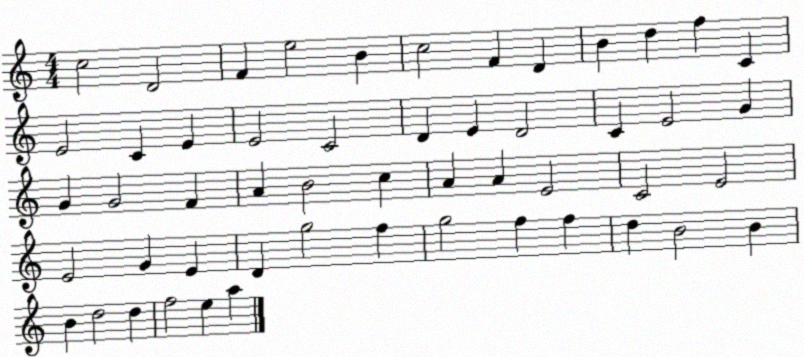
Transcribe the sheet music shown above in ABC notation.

X:1
T:
M:4/4
L:1/8
K:C
c4 D4 | F2 e4 B2 | c4 F2 D2 | B2 d2 f2 C2 |
E4 C2 E2 | E4 C4 | D2 E2 D4 | C2 E4 G2 |
G2 G4 F2 | A2 B4 c2 | A2 A2 E4 | C4 E4 |
E4 G2 E2 | D2 g4 f2 | g4 f2 f2 | d2 B4 B2 |
B2 d4 d2 | f4 e2 a2 |]